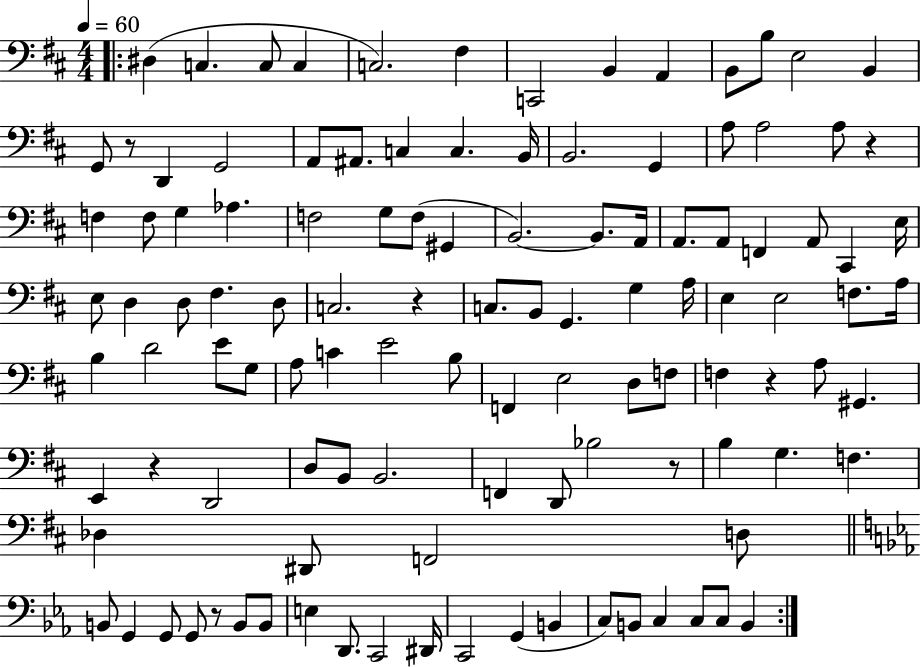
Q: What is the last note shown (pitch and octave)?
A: B2